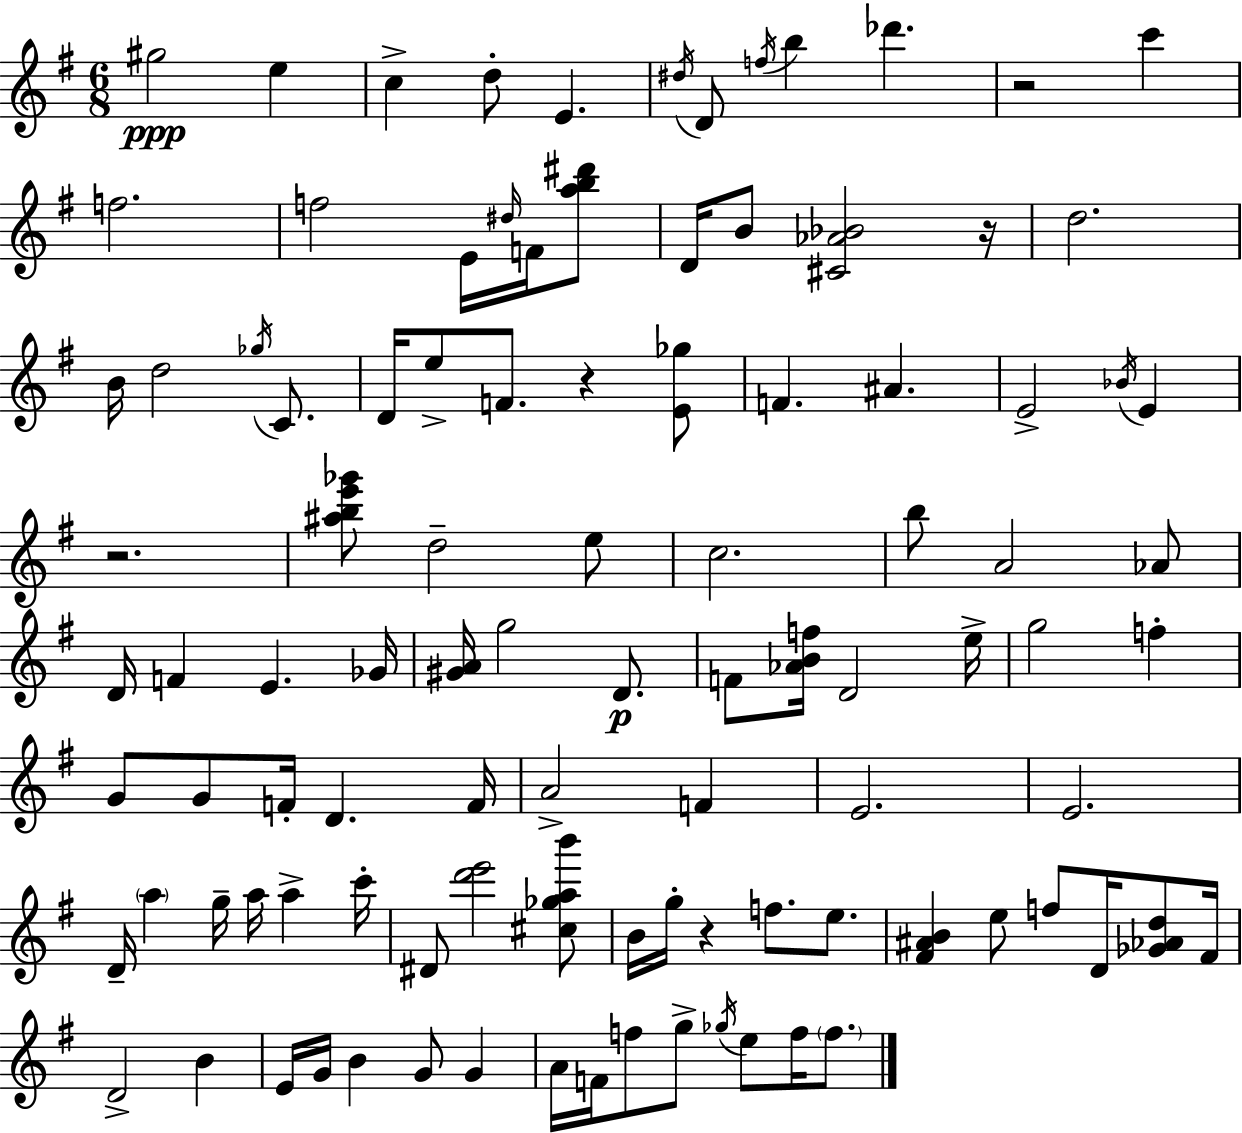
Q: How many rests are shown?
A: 5